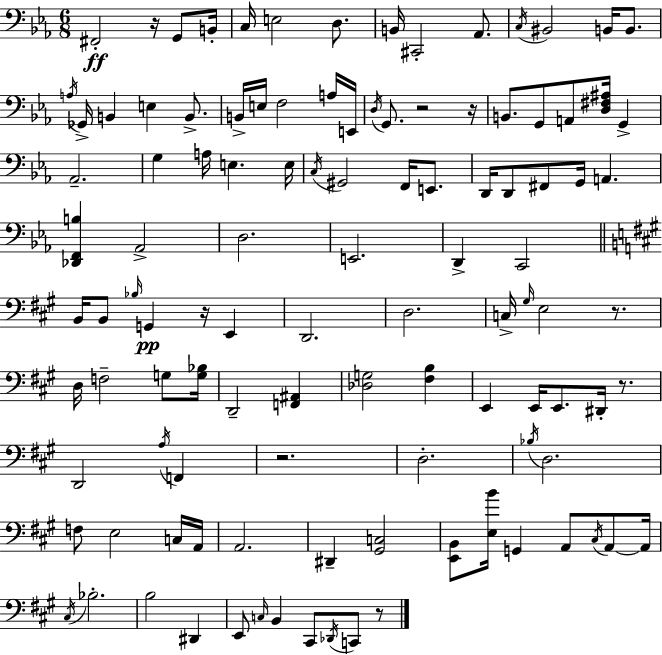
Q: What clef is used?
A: bass